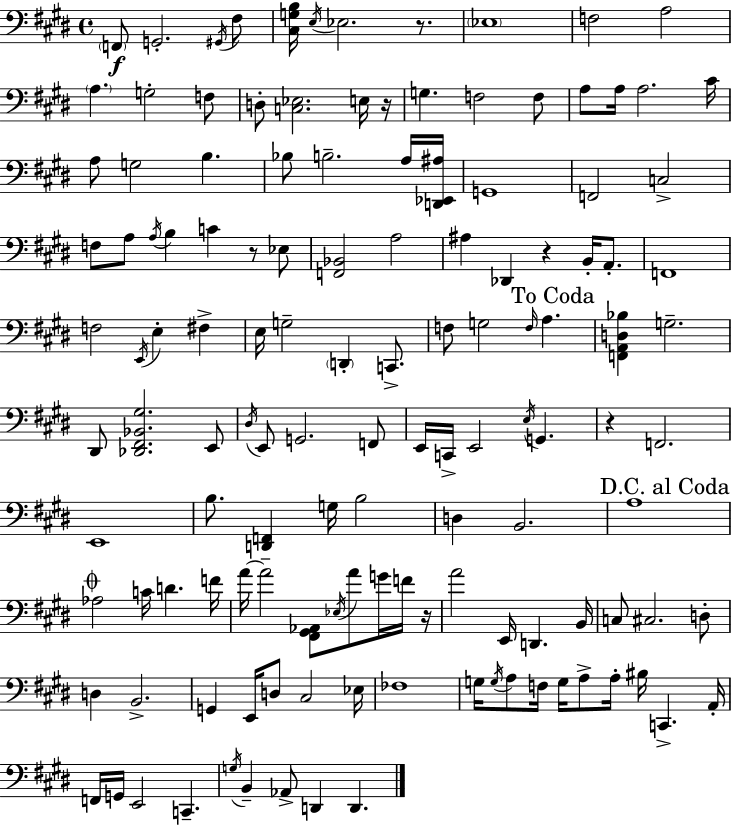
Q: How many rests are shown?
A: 6